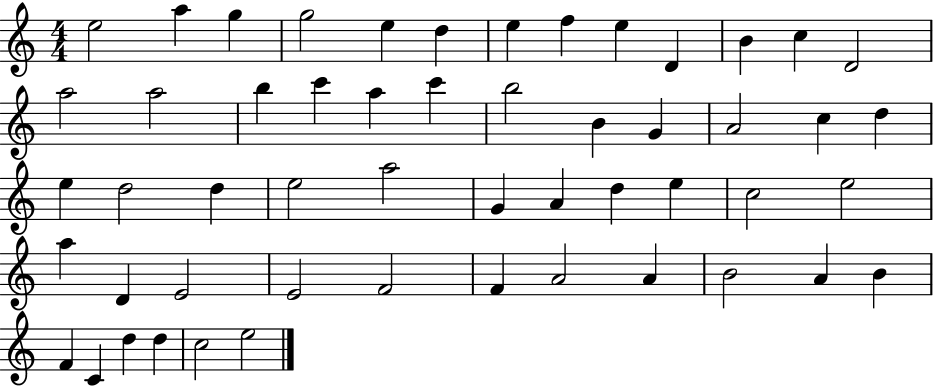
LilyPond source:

{
  \clef treble
  \numericTimeSignature
  \time 4/4
  \key c \major
  e''2 a''4 g''4 | g''2 e''4 d''4 | e''4 f''4 e''4 d'4 | b'4 c''4 d'2 | \break a''2 a''2 | b''4 c'''4 a''4 c'''4 | b''2 b'4 g'4 | a'2 c''4 d''4 | \break e''4 d''2 d''4 | e''2 a''2 | g'4 a'4 d''4 e''4 | c''2 e''2 | \break a''4 d'4 e'2 | e'2 f'2 | f'4 a'2 a'4 | b'2 a'4 b'4 | \break f'4 c'4 d''4 d''4 | c''2 e''2 | \bar "|."
}